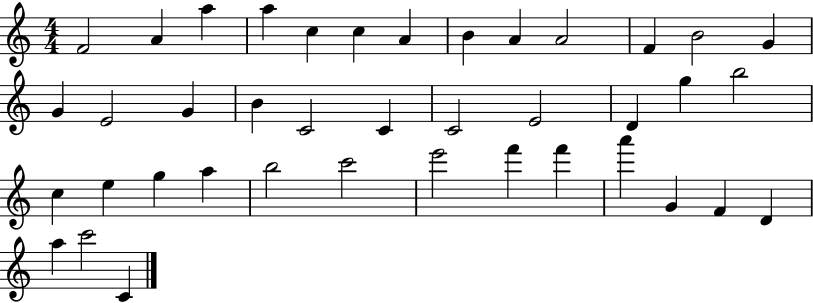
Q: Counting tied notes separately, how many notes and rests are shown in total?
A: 40